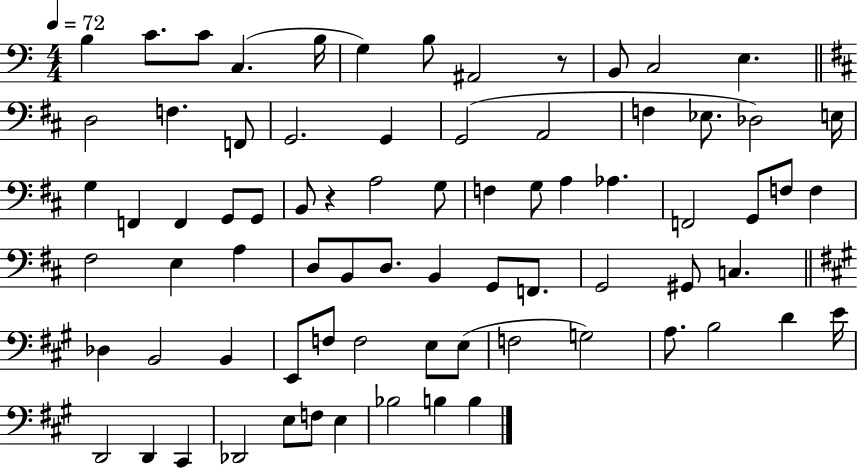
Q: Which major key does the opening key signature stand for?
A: C major